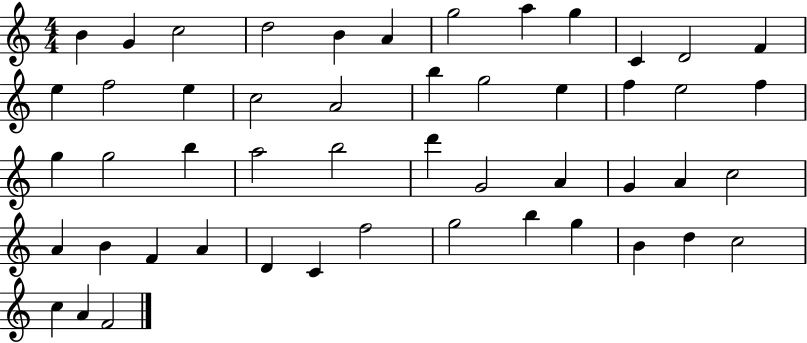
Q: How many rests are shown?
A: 0